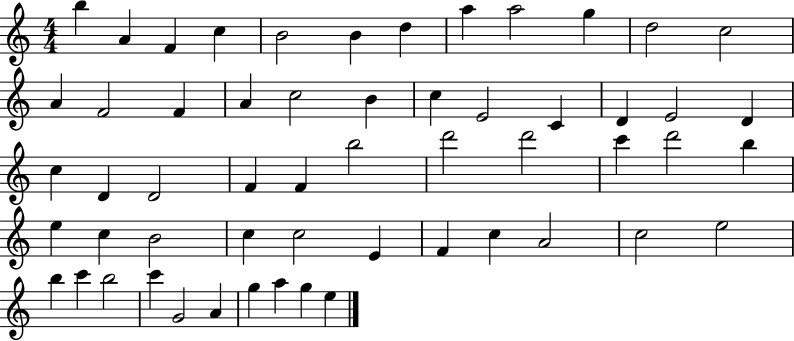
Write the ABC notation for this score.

X:1
T:
M:4/4
L:1/8
K:C
b2 A2 F2 c2 | B4 B2 d2 | a2 a4 g2 | d4 c4 |
A2 F4 F2 | A2 c4 B2 | c2 E4 C2 | D2 E4 D2 |
c2 D2 D4 | F2 F2 b4 | d'4 d'4 | c'2 d'4 b2 |
e2 c2 B4 | c2 c4 E2 | F2 c2 A4 | c4 e4 |
b2 c'2 b4 | c'2 G4 A2 | g2 a2 g2 e2 |]